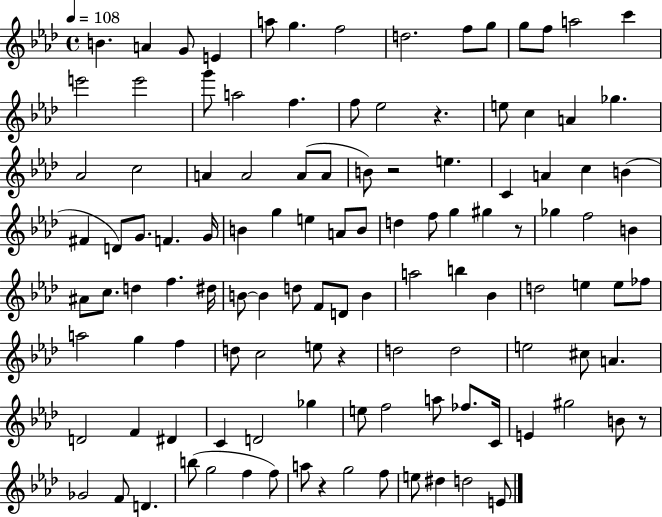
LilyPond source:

{
  \clef treble
  \time 4/4
  \defaultTimeSignature
  \key aes \major
  \tempo 4 = 108
  b'4. a'4 g'8 e'4 | a''8 g''4. f''2 | d''2. f''8 g''8 | g''8 f''8 a''2 c'''4 | \break e'''2 e'''2 | g'''8 a''2 f''4. | f''8 ees''2 r4. | e''8 c''4 a'4 ges''4. | \break aes'2 c''2 | a'4 a'2 a'8( a'8 | b'8) r2 e''4. | c'4 a'4 c''4 b'4( | \break fis'4 d'8) g'8. f'4. g'16 | b'4 g''4 e''4 a'8 b'8 | d''4 f''8 g''4 gis''4 r8 | ges''4 f''2 b'4 | \break ais'8 c''8. d''4 f''4. dis''16 | b'8~ b'4 d''8 f'8 d'8 b'4 | a''2 b''4 bes'4 | d''2 e''4 e''8 fes''8 | \break a''2 g''4 f''4 | d''8 c''2 e''8 r4 | d''2 d''2 | e''2 cis''8 a'4. | \break d'2 f'4 dis'4 | c'4 d'2 ges''4 | e''8 f''2 a''8 fes''8. c'16 | e'4 gis''2 b'8 r8 | \break ges'2 f'8 d'4. | b''8( g''2 f''4 f''8) | a''8 r4 g''2 f''8 | e''8 dis''4 d''2 e'8 | \break \bar "|."
}